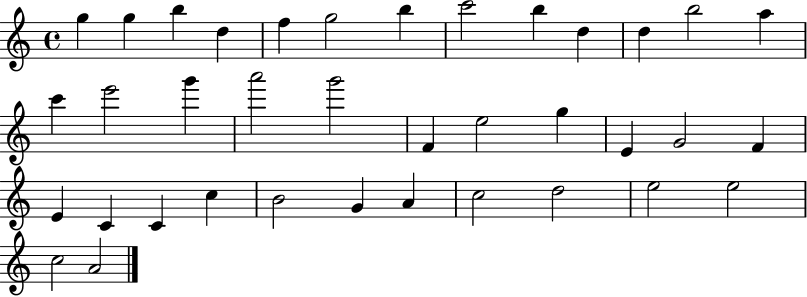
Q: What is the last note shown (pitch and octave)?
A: A4